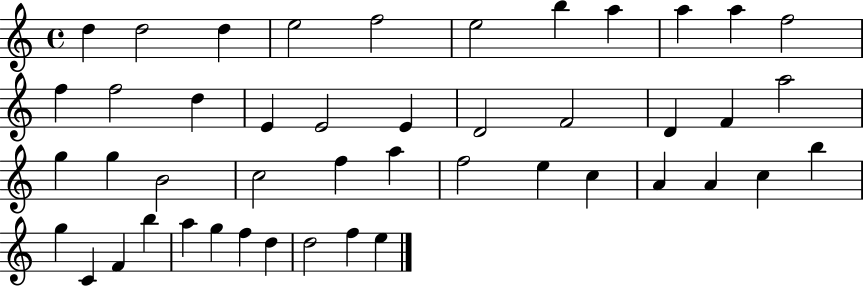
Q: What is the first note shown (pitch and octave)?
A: D5